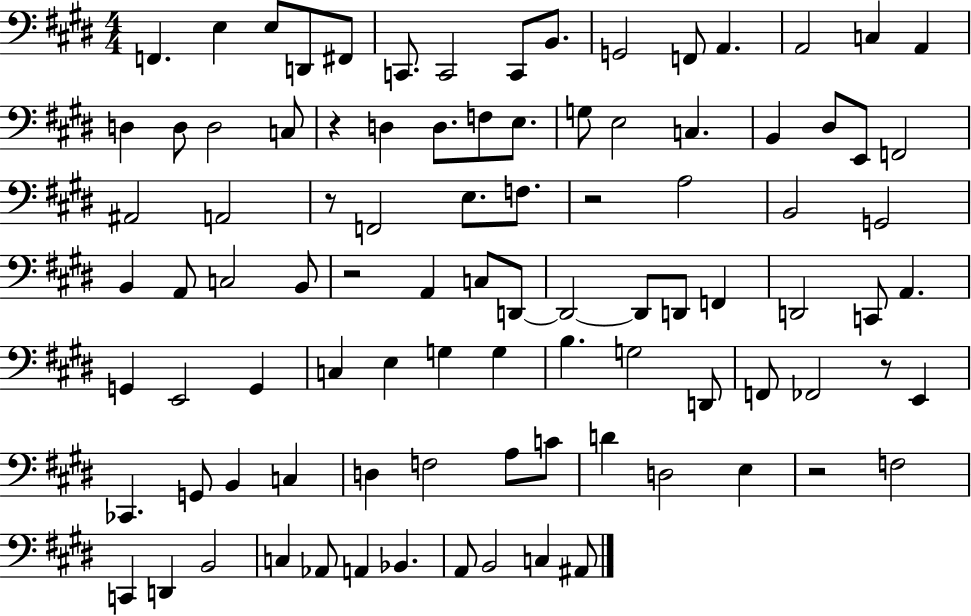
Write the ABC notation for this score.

X:1
T:
M:4/4
L:1/8
K:E clef=bass
=F,,3 E,2 E, =D,, ^F,, | =C,,3/2 =C,,4 =C,, B,,3/2 | =G,,4 =F,, A,,3 | A,,4 =C,2 A,,2 |
=D,2 =D, =D,4 =C, | z2 =D,2 =D,3/2 =F, E,3/2 | =G, E,4 =C,3 | B,,2 D, E,, =F,,4 |
^A,,4 =A,,4 | z =F,,4 E,3/2 =F,3/2 | z4 A,4 | B,,4 =G,,4 |
B,,2 A,, =C,4 B,, | z4 A,,2 =C, =D,,- | =D,,4- =D,, =D,, =F,,2 | =D,,4 =C,, A,,3 |
=G,,2 E,,4 =G,,2 | =C,2 E,2 =G,2 =G,2 | B,3 =G,4 =D,, | =F,, _F,,4 z E,,2 |
_C,,3 =G,, B,,2 =C,2 | =D,2 =F,4 A, =C | =D2 =D,4 E,2 | z4 =F,4 |
=C,,2 =D,,2 B,,4 | =C,2 _A,, =A,,2 _B,,3 | A,, B,,4 =C,2 ^A,, |]